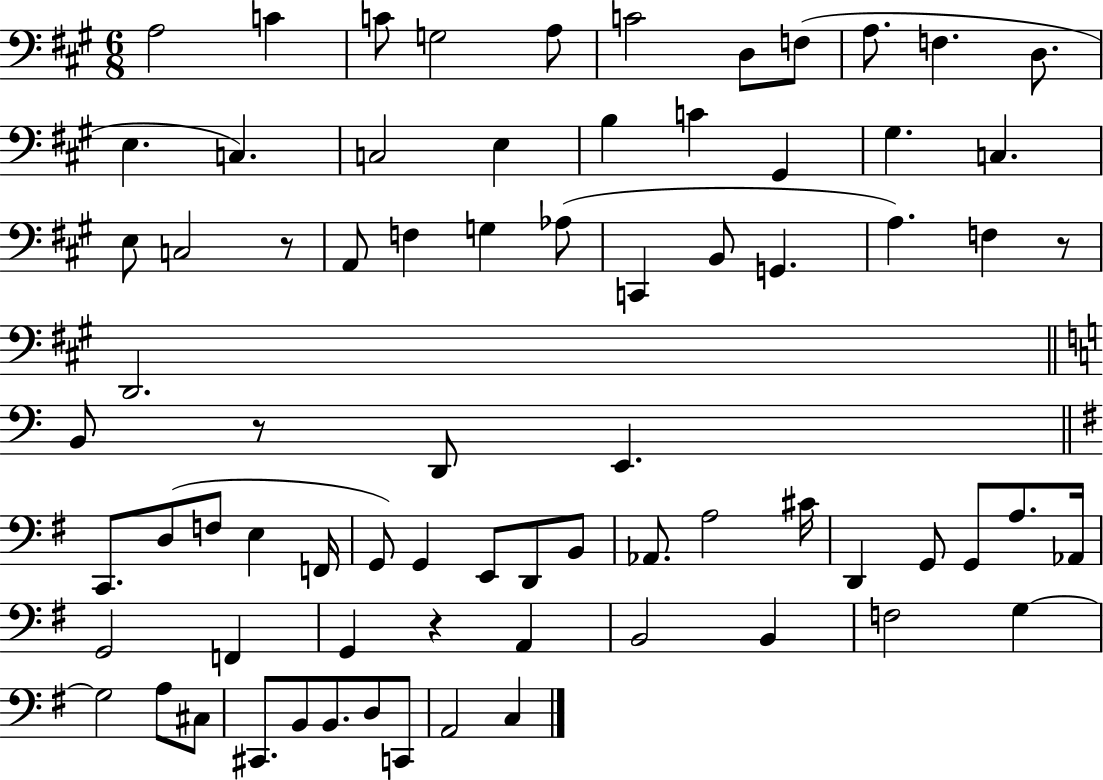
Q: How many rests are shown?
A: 4